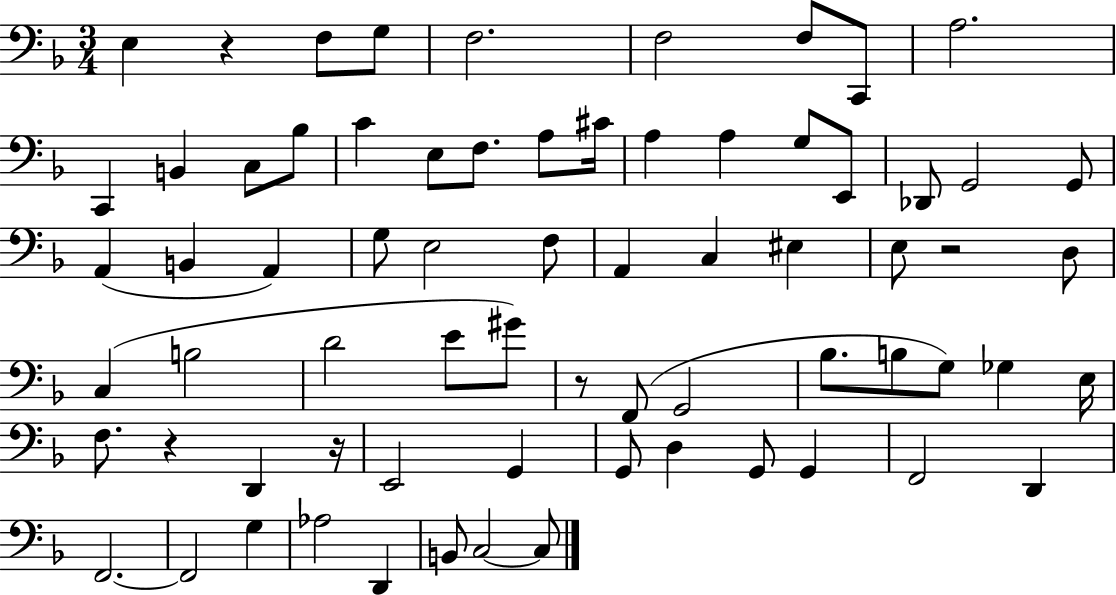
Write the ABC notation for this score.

X:1
T:
M:3/4
L:1/8
K:F clef=bass
E,2 z2 F, G, | F,6 | F,4 F, C,, | A,6 |
C,,2 =B,,2 C, _B, | C2 E, F,3/2 A, ^C/2 | A,2 A,2 G, E,, | _D,, G,,4 G,, |
(A,,2 =B,,2 A,,2) | G, E,4 F, | A,,2 C,2 ^E,2 | E, z4 D, |
(C,2 =B,4 | D4 E ^G) | z (F,, G,,4 | B,3/2 =B, G,) _G,2 E,/2 |
F,3/2 z2 D,,2 z/2 | E,,4 G,,2 | G,, D,2 G,, G,,2 | F,,4 D,,2 |
F,,6- | F,,4 G,2 | _A,4 D,,2 | =B,, C,4- C, |]